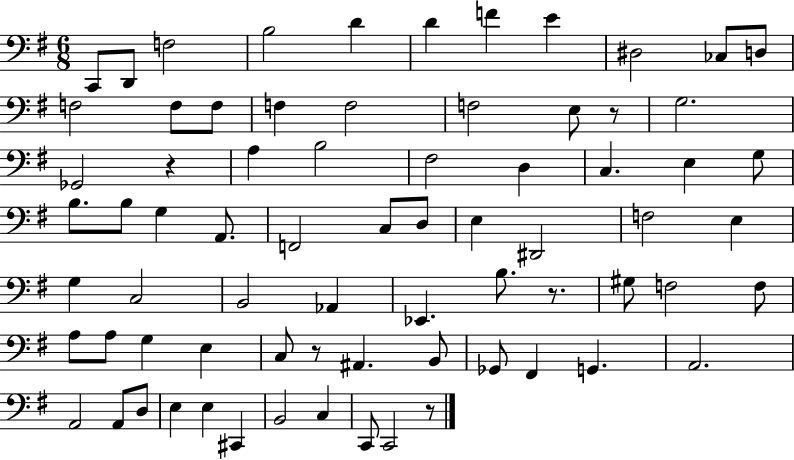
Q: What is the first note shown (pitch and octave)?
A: C2